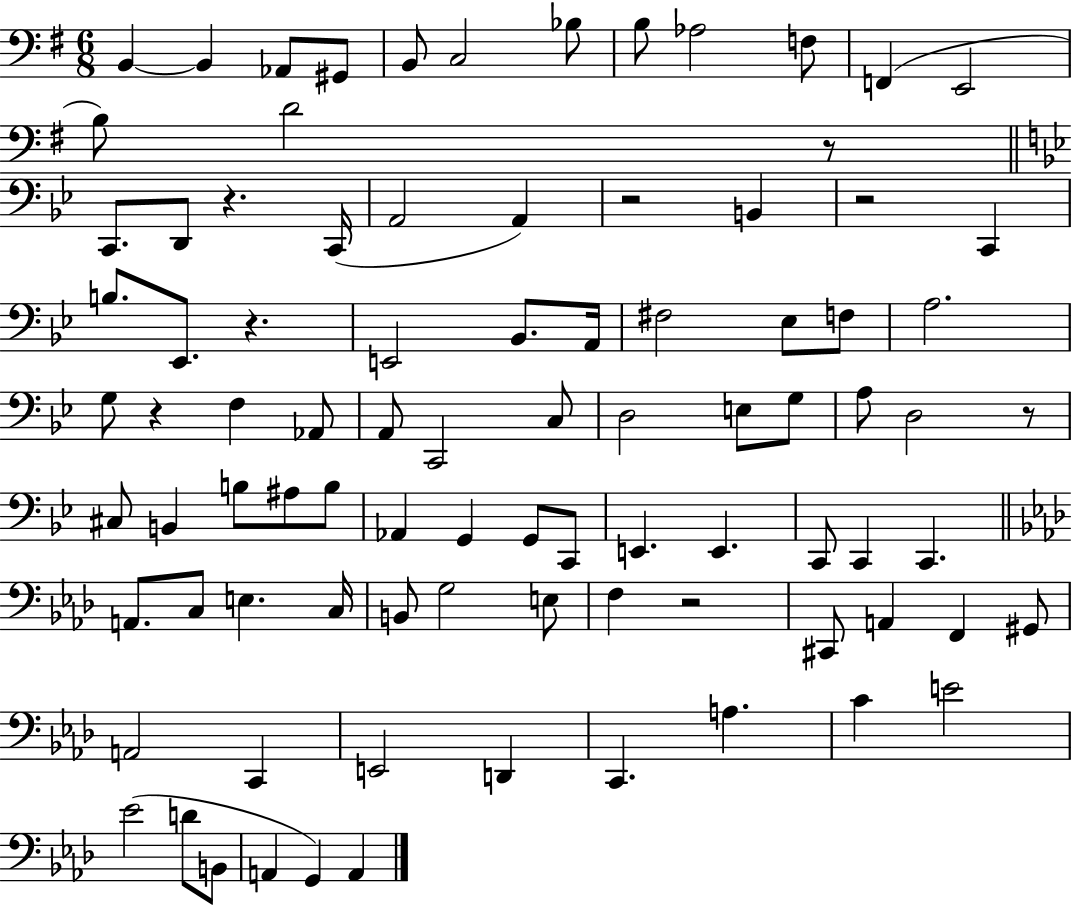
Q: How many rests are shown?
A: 8